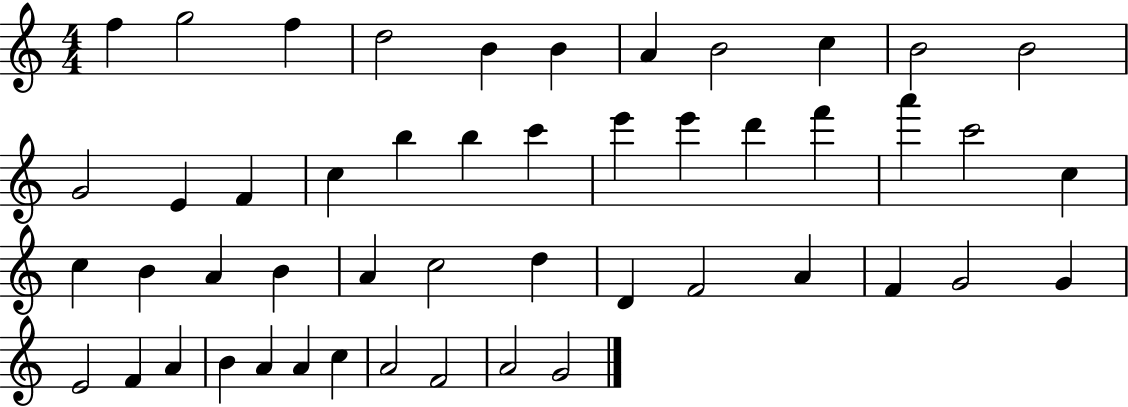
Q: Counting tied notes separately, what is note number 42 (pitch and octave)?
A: B4